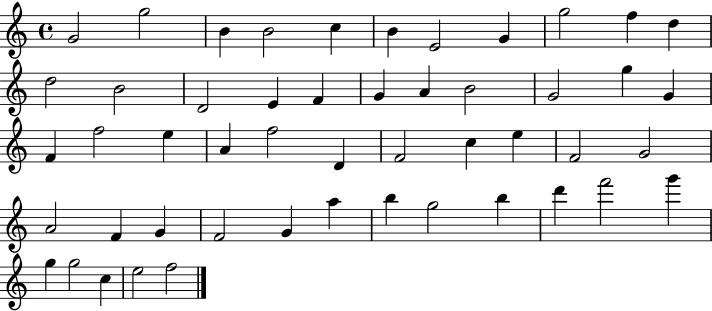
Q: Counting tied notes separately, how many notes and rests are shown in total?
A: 50